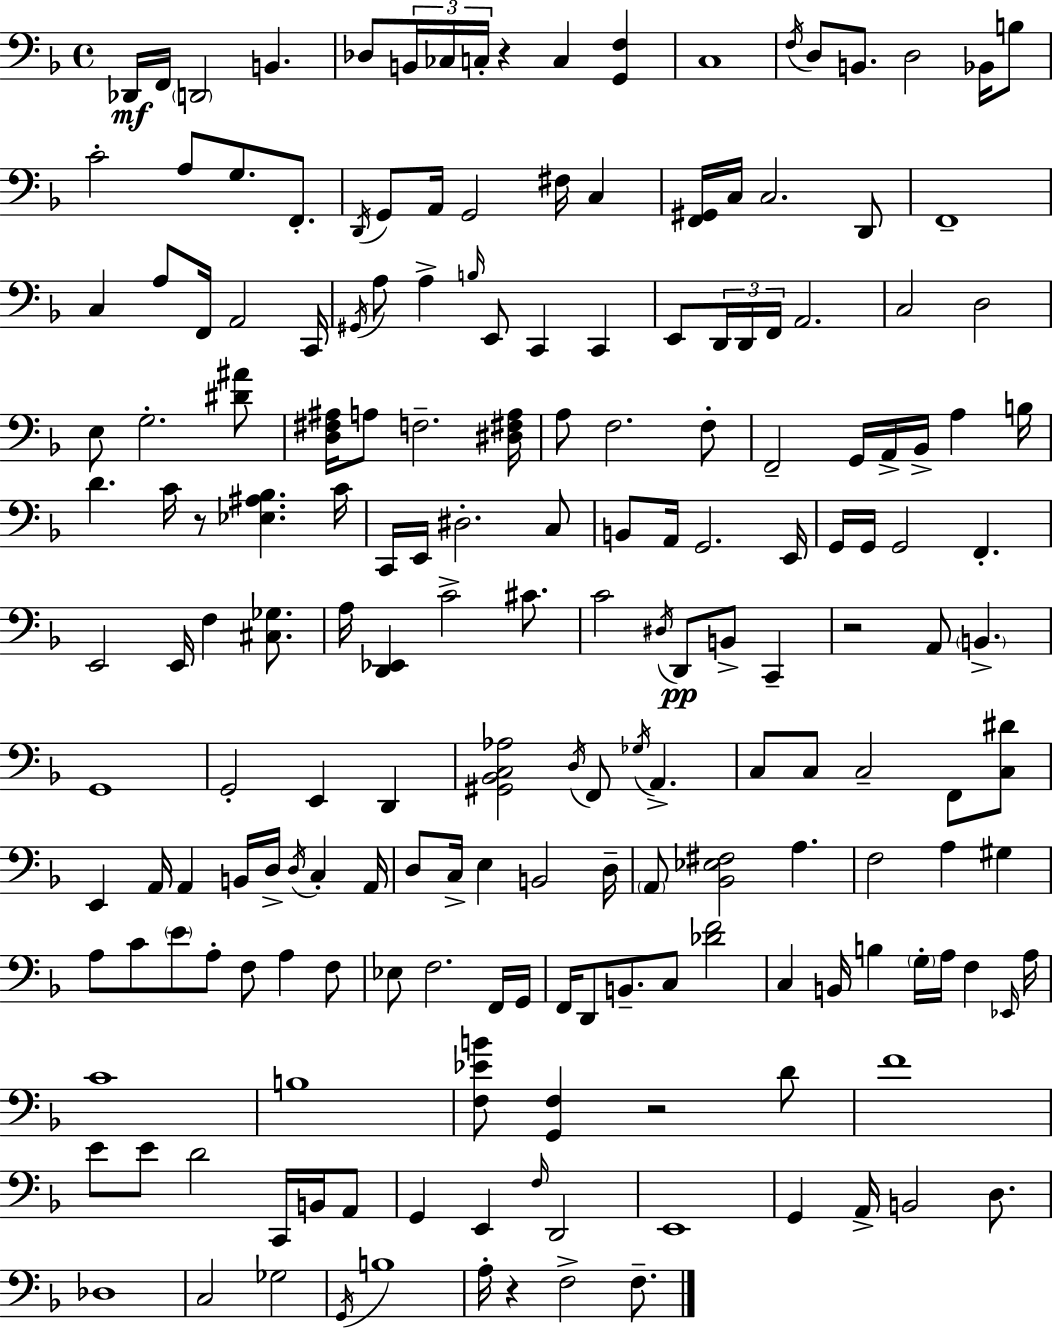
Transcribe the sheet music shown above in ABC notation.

X:1
T:
M:C
L:1/8
K:F clef=bass
!mf!_D,,/2 F,,/2 =D,,4 =B,,3 | _D, (3=B,,/2 _C,/2 .=C,/2 z2 =C,2 [G,,F,]2 | C,8 | {/F,/2} D, =B,,3/2 D,4 _B,,/2 =B, |
.C4 A, G,3/2 .F,,3/2 | {/D,,/2} G,, A,,/2 G,,4 ^F,/2 C,2 | [F,,^G,,]/2 C,/2 C,6 D,, | !tenuto!F,,8 |
C,2 A, F,,/2 A,,4 C,,/2 | {/^G,,/2} A, !accent!A,2 {=B,/2} E,, C,,2 C,,2 | E,, (3D,,/2 D,,/2 F,,/2 A,,6 | C,4 D,4 |
E, .G,6 [^D^A] | [D,^F,^A,]/2 =A, !tenuto!=F,6 [^D,^F,=A,]/2 | A, F,6 .F, | !tenuto!F,,4 G,,/2 !accent!A,,/2 !accent!B,,/2 A,2 =B,/2 |
D3 C/2 z [_E,^A,B,]3 C/2 | C,,/2 E,,/2 .^D,6 C, | =B,, A,,/2 G,,6 E,,/2 | G,,/2 G,,/2 G,,4 .F,,3 |
E,,4 E,,/2 F,2 [^C,_G,]3/2 | A,/2 [D,,_E,,]2 !accent!C4 ^C3/2 | C4 {/^D,/2} !pp!=D,, !accent!=B,, !tenuto!C,,2 | z4 A,, !accent!=B,,3 |
G,,8 | .G,,4 E,,2 D,,2 | [^G,,B,,C,_A,]4 {/D,/2} F,, {/_G,/2} !accent!=A,,3 | C, C, !tenuto!C,4 F,, [C,^D] |
E,,2 A,,/2 A,,2 =B,,/2 !accent!D,/2 {/D,/2} .C,2 A,,/2 | D, !accent!C,/2 E,2 =B,,4 !tenuto!D,/2 | A,, [B,,_E,^F,]4 A,3 | F,4 A,2 ^G,2 |
A, C E .A, F, A,2 F, | _E, F,6 F,,/2 G,,/2 | F,,/2 D,, !tenuto!=B,,3/2 C, [_DF]4 | C,2 =B,,/2 =B,2 .G,/2 A,/2 F,2 {_E,,/2} A,/2 |
C8 | =B,8 | [F,_E=B] [G,,F,]2 z4 D | F8 |
E E D4 C,,/2 =B,,/2 A,, | G,,2 E,,2 {F,/2} D,,4 | E,,8 | G,,2 !accent!A,,/2 =B,,4 D,3/2 |
_D,8 | C,4 _G,4 | {/G,,/2} =B,8 | .A,/2 z2 !accent!F,4 !tenuto!F,3/2 |]